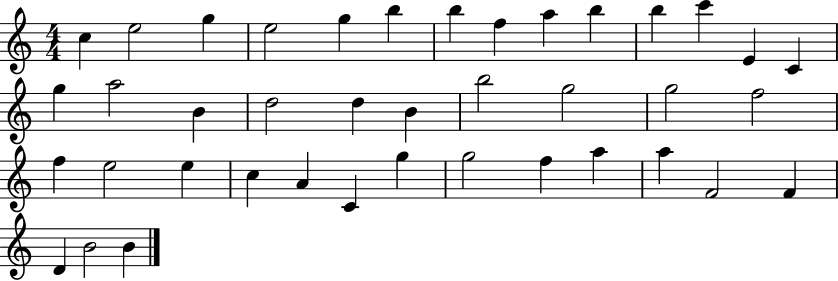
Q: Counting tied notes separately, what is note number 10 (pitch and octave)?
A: B5